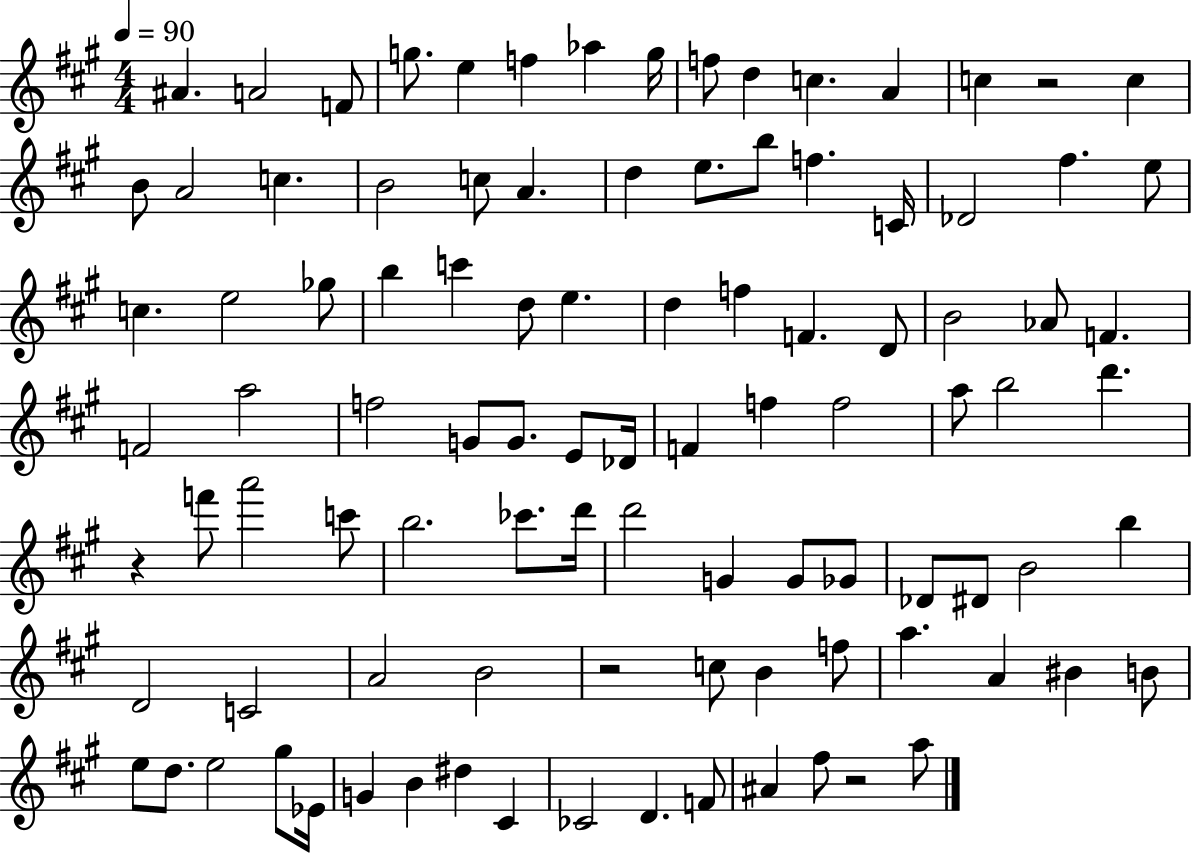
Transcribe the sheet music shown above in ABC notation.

X:1
T:
M:4/4
L:1/8
Q:1/4=90
K:A
^A3 =A4 =F | =g3/2 e2 =f2 _a2 =g/2 | =f d2 =c3 A2 | =c2 z4 =c2 |
B A4 =c3 | B4 =c A3 | d2 e3/2 b =f3 =C/2 | _D4 f3 e |
=c3 e4 _g | b2 =c'2 d e3 | d2 =f2 =F3 D | B4 _A =F3 |
=F4 a4 | =f4 =G =G3/2 E _D/2 | =F2 =f2 =f4 | a b4 d'3 |
z2 =f' a'4 =c' | b6 _c'3/2 d'/2 | d'4 =G2 =G _G | _D ^D B4 b2 |
D4 =C4 | A4 B4 | z4 =c B2 =f | a3 A2 ^B2 =B |
e d3/2 e4 g _E/2 | =G2 B2 ^d2 C2 | _C4 D3 =F | ^A2 f z4 =a |]